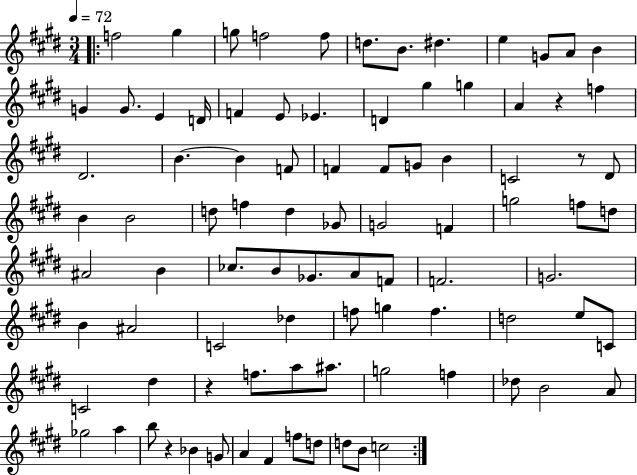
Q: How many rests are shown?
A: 4